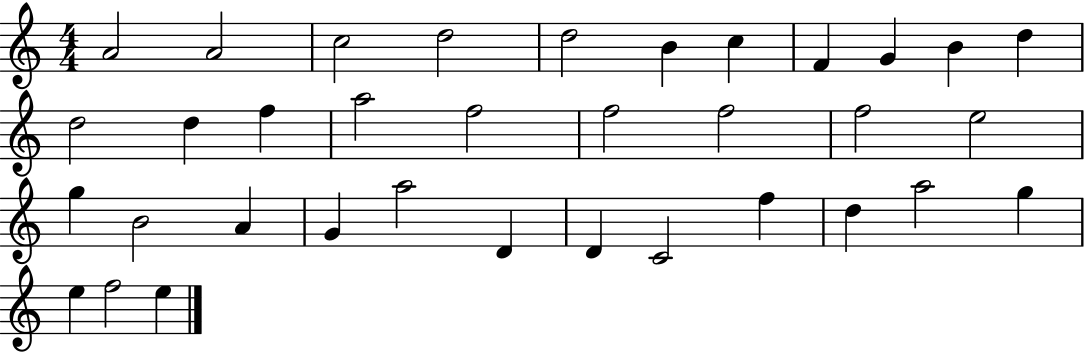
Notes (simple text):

A4/h A4/h C5/h D5/h D5/h B4/q C5/q F4/q G4/q B4/q D5/q D5/h D5/q F5/q A5/h F5/h F5/h F5/h F5/h E5/h G5/q B4/h A4/q G4/q A5/h D4/q D4/q C4/h F5/q D5/q A5/h G5/q E5/q F5/h E5/q